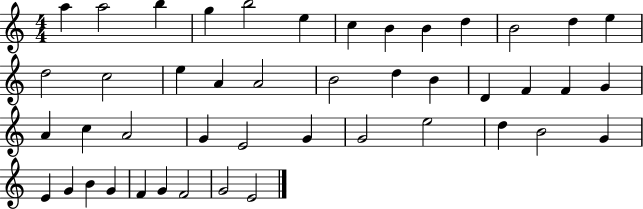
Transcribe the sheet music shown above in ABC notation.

X:1
T:
M:4/4
L:1/8
K:C
a2 a4 b2 | g2 b4 e2 | c2 B2 B2 d2 | B4 d2 e2 |
d4 c4 | e2 A2 A4 | B4 d2 B2 | D2 F2 F2 G2 |
A2 c2 A4 | G2 E4 G2 | G4 e4 | d2 B4 G2 |
E2 G2 B2 G2 | F2 G2 F4 | G4 E4 |]